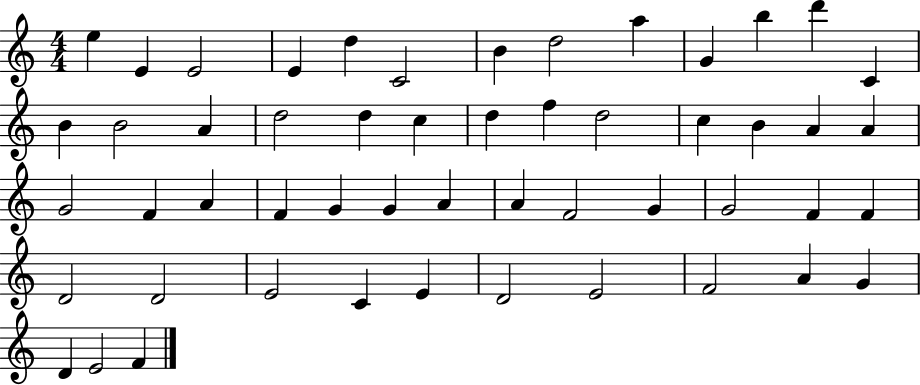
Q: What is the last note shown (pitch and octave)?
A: F4